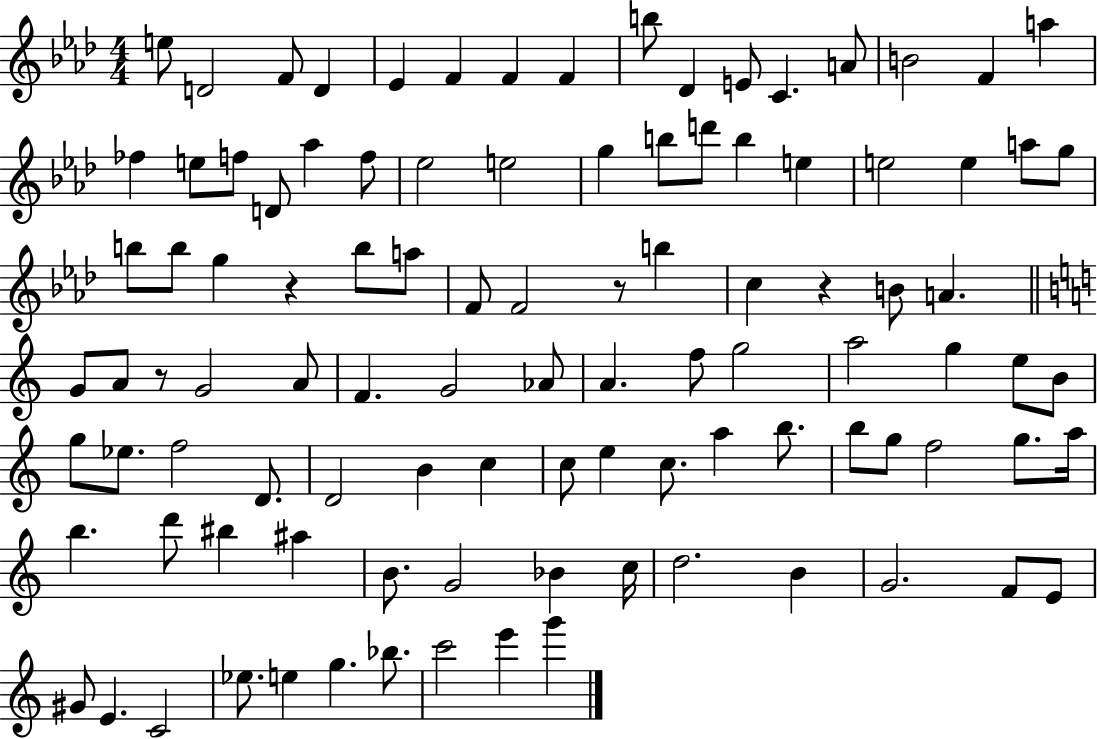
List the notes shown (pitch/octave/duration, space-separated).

E5/e D4/h F4/e D4/q Eb4/q F4/q F4/q F4/q B5/e Db4/q E4/e C4/q. A4/e B4/h F4/q A5/q Fb5/q E5/e F5/e D4/e Ab5/q F5/e Eb5/h E5/h G5/q B5/e D6/e B5/q E5/q E5/h E5/q A5/e G5/e B5/e B5/e G5/q R/q B5/e A5/e F4/e F4/h R/e B5/q C5/q R/q B4/e A4/q. G4/e A4/e R/e G4/h A4/e F4/q. G4/h Ab4/e A4/q. F5/e G5/h A5/h G5/q E5/e B4/e G5/e Eb5/e. F5/h D4/e. D4/h B4/q C5/q C5/e E5/q C5/e. A5/q B5/e. B5/e G5/e F5/h G5/e. A5/s B5/q. D6/e B#5/q A#5/q B4/e. G4/h Bb4/q C5/s D5/h. B4/q G4/h. F4/e E4/e G#4/e E4/q. C4/h Eb5/e. E5/q G5/q. Bb5/e. C6/h E6/q G6/q